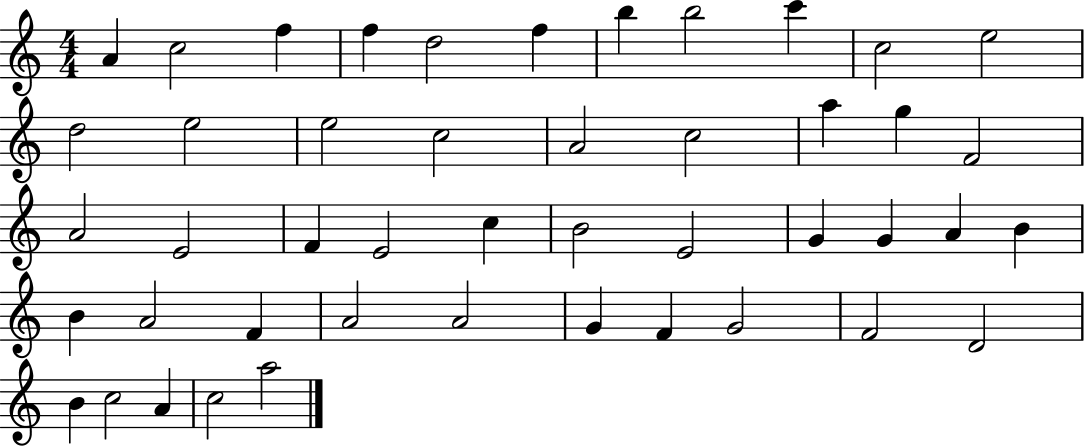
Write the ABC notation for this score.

X:1
T:
M:4/4
L:1/8
K:C
A2 c4 f2 | f2 d4 f2 | b2 b4 c'2 | c4 e4 |
d4 e4 | e4 c4 | A4 c4 | a2 g2 F4 |
A4 E4 | F2 E4 c2 | B4 E4 | G2 G2 A2 B2 |
B2 A4 F2 | A4 A4 | G2 F2 G4 | F4 D4 |
B2 c4 A2 | c4 a4 |]